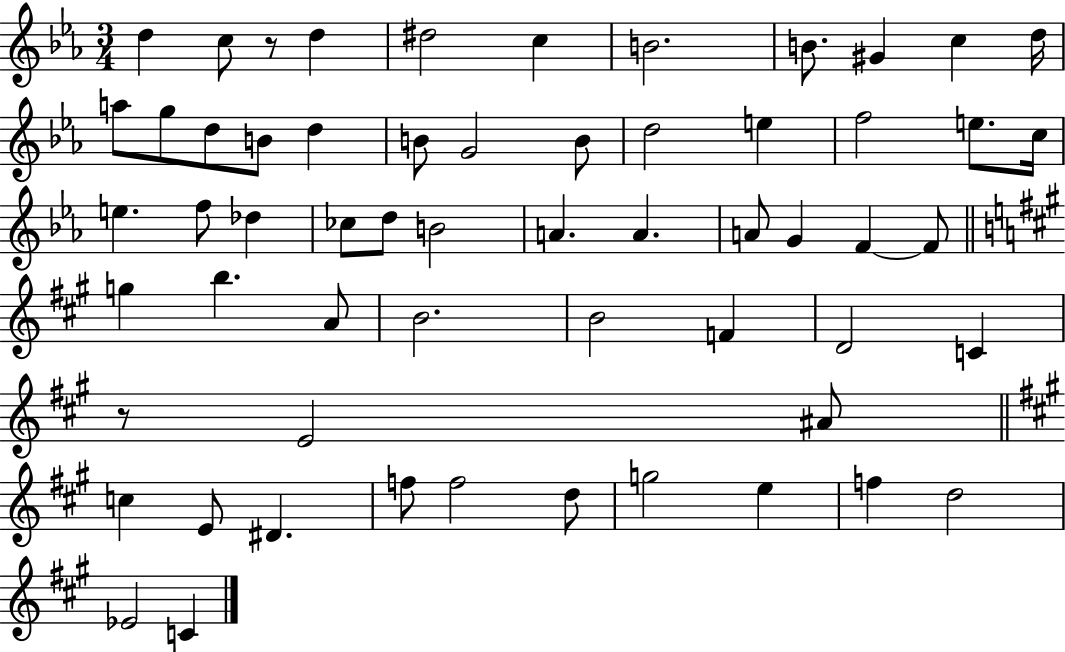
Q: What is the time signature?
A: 3/4